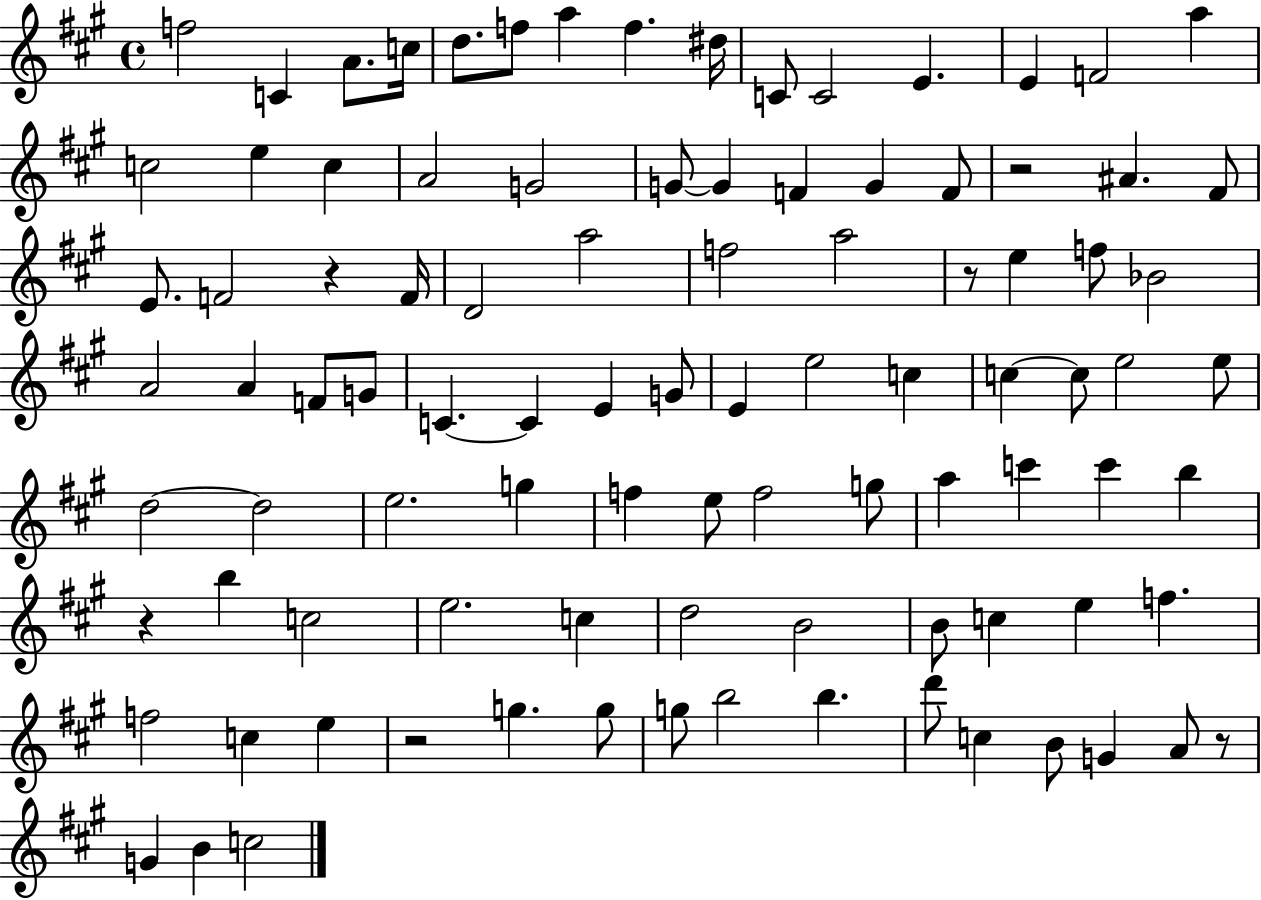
F5/h C4/q A4/e. C5/s D5/e. F5/e A5/q F5/q. D#5/s C4/e C4/h E4/q. E4/q F4/h A5/q C5/h E5/q C5/q A4/h G4/h G4/e G4/q F4/q G4/q F4/e R/h A#4/q. F#4/e E4/e. F4/h R/q F4/s D4/h A5/h F5/h A5/h R/e E5/q F5/e Bb4/h A4/h A4/q F4/e G4/e C4/q. C4/q E4/q G4/e E4/q E5/h C5/q C5/q C5/e E5/h E5/e D5/h D5/h E5/h. G5/q F5/q E5/e F5/h G5/e A5/q C6/q C6/q B5/q R/q B5/q C5/h E5/h. C5/q D5/h B4/h B4/e C5/q E5/q F5/q. F5/h C5/q E5/q R/h G5/q. G5/e G5/e B5/h B5/q. D6/e C5/q B4/e G4/q A4/e R/e G4/q B4/q C5/h